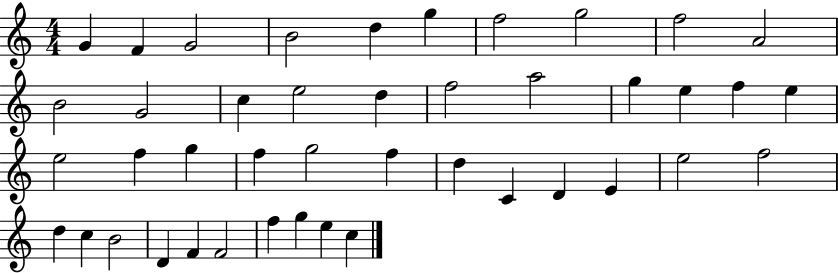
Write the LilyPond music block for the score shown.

{
  \clef treble
  \numericTimeSignature
  \time 4/4
  \key c \major
  g'4 f'4 g'2 | b'2 d''4 g''4 | f''2 g''2 | f''2 a'2 | \break b'2 g'2 | c''4 e''2 d''4 | f''2 a''2 | g''4 e''4 f''4 e''4 | \break e''2 f''4 g''4 | f''4 g''2 f''4 | d''4 c'4 d'4 e'4 | e''2 f''2 | \break d''4 c''4 b'2 | d'4 f'4 f'2 | f''4 g''4 e''4 c''4 | \bar "|."
}